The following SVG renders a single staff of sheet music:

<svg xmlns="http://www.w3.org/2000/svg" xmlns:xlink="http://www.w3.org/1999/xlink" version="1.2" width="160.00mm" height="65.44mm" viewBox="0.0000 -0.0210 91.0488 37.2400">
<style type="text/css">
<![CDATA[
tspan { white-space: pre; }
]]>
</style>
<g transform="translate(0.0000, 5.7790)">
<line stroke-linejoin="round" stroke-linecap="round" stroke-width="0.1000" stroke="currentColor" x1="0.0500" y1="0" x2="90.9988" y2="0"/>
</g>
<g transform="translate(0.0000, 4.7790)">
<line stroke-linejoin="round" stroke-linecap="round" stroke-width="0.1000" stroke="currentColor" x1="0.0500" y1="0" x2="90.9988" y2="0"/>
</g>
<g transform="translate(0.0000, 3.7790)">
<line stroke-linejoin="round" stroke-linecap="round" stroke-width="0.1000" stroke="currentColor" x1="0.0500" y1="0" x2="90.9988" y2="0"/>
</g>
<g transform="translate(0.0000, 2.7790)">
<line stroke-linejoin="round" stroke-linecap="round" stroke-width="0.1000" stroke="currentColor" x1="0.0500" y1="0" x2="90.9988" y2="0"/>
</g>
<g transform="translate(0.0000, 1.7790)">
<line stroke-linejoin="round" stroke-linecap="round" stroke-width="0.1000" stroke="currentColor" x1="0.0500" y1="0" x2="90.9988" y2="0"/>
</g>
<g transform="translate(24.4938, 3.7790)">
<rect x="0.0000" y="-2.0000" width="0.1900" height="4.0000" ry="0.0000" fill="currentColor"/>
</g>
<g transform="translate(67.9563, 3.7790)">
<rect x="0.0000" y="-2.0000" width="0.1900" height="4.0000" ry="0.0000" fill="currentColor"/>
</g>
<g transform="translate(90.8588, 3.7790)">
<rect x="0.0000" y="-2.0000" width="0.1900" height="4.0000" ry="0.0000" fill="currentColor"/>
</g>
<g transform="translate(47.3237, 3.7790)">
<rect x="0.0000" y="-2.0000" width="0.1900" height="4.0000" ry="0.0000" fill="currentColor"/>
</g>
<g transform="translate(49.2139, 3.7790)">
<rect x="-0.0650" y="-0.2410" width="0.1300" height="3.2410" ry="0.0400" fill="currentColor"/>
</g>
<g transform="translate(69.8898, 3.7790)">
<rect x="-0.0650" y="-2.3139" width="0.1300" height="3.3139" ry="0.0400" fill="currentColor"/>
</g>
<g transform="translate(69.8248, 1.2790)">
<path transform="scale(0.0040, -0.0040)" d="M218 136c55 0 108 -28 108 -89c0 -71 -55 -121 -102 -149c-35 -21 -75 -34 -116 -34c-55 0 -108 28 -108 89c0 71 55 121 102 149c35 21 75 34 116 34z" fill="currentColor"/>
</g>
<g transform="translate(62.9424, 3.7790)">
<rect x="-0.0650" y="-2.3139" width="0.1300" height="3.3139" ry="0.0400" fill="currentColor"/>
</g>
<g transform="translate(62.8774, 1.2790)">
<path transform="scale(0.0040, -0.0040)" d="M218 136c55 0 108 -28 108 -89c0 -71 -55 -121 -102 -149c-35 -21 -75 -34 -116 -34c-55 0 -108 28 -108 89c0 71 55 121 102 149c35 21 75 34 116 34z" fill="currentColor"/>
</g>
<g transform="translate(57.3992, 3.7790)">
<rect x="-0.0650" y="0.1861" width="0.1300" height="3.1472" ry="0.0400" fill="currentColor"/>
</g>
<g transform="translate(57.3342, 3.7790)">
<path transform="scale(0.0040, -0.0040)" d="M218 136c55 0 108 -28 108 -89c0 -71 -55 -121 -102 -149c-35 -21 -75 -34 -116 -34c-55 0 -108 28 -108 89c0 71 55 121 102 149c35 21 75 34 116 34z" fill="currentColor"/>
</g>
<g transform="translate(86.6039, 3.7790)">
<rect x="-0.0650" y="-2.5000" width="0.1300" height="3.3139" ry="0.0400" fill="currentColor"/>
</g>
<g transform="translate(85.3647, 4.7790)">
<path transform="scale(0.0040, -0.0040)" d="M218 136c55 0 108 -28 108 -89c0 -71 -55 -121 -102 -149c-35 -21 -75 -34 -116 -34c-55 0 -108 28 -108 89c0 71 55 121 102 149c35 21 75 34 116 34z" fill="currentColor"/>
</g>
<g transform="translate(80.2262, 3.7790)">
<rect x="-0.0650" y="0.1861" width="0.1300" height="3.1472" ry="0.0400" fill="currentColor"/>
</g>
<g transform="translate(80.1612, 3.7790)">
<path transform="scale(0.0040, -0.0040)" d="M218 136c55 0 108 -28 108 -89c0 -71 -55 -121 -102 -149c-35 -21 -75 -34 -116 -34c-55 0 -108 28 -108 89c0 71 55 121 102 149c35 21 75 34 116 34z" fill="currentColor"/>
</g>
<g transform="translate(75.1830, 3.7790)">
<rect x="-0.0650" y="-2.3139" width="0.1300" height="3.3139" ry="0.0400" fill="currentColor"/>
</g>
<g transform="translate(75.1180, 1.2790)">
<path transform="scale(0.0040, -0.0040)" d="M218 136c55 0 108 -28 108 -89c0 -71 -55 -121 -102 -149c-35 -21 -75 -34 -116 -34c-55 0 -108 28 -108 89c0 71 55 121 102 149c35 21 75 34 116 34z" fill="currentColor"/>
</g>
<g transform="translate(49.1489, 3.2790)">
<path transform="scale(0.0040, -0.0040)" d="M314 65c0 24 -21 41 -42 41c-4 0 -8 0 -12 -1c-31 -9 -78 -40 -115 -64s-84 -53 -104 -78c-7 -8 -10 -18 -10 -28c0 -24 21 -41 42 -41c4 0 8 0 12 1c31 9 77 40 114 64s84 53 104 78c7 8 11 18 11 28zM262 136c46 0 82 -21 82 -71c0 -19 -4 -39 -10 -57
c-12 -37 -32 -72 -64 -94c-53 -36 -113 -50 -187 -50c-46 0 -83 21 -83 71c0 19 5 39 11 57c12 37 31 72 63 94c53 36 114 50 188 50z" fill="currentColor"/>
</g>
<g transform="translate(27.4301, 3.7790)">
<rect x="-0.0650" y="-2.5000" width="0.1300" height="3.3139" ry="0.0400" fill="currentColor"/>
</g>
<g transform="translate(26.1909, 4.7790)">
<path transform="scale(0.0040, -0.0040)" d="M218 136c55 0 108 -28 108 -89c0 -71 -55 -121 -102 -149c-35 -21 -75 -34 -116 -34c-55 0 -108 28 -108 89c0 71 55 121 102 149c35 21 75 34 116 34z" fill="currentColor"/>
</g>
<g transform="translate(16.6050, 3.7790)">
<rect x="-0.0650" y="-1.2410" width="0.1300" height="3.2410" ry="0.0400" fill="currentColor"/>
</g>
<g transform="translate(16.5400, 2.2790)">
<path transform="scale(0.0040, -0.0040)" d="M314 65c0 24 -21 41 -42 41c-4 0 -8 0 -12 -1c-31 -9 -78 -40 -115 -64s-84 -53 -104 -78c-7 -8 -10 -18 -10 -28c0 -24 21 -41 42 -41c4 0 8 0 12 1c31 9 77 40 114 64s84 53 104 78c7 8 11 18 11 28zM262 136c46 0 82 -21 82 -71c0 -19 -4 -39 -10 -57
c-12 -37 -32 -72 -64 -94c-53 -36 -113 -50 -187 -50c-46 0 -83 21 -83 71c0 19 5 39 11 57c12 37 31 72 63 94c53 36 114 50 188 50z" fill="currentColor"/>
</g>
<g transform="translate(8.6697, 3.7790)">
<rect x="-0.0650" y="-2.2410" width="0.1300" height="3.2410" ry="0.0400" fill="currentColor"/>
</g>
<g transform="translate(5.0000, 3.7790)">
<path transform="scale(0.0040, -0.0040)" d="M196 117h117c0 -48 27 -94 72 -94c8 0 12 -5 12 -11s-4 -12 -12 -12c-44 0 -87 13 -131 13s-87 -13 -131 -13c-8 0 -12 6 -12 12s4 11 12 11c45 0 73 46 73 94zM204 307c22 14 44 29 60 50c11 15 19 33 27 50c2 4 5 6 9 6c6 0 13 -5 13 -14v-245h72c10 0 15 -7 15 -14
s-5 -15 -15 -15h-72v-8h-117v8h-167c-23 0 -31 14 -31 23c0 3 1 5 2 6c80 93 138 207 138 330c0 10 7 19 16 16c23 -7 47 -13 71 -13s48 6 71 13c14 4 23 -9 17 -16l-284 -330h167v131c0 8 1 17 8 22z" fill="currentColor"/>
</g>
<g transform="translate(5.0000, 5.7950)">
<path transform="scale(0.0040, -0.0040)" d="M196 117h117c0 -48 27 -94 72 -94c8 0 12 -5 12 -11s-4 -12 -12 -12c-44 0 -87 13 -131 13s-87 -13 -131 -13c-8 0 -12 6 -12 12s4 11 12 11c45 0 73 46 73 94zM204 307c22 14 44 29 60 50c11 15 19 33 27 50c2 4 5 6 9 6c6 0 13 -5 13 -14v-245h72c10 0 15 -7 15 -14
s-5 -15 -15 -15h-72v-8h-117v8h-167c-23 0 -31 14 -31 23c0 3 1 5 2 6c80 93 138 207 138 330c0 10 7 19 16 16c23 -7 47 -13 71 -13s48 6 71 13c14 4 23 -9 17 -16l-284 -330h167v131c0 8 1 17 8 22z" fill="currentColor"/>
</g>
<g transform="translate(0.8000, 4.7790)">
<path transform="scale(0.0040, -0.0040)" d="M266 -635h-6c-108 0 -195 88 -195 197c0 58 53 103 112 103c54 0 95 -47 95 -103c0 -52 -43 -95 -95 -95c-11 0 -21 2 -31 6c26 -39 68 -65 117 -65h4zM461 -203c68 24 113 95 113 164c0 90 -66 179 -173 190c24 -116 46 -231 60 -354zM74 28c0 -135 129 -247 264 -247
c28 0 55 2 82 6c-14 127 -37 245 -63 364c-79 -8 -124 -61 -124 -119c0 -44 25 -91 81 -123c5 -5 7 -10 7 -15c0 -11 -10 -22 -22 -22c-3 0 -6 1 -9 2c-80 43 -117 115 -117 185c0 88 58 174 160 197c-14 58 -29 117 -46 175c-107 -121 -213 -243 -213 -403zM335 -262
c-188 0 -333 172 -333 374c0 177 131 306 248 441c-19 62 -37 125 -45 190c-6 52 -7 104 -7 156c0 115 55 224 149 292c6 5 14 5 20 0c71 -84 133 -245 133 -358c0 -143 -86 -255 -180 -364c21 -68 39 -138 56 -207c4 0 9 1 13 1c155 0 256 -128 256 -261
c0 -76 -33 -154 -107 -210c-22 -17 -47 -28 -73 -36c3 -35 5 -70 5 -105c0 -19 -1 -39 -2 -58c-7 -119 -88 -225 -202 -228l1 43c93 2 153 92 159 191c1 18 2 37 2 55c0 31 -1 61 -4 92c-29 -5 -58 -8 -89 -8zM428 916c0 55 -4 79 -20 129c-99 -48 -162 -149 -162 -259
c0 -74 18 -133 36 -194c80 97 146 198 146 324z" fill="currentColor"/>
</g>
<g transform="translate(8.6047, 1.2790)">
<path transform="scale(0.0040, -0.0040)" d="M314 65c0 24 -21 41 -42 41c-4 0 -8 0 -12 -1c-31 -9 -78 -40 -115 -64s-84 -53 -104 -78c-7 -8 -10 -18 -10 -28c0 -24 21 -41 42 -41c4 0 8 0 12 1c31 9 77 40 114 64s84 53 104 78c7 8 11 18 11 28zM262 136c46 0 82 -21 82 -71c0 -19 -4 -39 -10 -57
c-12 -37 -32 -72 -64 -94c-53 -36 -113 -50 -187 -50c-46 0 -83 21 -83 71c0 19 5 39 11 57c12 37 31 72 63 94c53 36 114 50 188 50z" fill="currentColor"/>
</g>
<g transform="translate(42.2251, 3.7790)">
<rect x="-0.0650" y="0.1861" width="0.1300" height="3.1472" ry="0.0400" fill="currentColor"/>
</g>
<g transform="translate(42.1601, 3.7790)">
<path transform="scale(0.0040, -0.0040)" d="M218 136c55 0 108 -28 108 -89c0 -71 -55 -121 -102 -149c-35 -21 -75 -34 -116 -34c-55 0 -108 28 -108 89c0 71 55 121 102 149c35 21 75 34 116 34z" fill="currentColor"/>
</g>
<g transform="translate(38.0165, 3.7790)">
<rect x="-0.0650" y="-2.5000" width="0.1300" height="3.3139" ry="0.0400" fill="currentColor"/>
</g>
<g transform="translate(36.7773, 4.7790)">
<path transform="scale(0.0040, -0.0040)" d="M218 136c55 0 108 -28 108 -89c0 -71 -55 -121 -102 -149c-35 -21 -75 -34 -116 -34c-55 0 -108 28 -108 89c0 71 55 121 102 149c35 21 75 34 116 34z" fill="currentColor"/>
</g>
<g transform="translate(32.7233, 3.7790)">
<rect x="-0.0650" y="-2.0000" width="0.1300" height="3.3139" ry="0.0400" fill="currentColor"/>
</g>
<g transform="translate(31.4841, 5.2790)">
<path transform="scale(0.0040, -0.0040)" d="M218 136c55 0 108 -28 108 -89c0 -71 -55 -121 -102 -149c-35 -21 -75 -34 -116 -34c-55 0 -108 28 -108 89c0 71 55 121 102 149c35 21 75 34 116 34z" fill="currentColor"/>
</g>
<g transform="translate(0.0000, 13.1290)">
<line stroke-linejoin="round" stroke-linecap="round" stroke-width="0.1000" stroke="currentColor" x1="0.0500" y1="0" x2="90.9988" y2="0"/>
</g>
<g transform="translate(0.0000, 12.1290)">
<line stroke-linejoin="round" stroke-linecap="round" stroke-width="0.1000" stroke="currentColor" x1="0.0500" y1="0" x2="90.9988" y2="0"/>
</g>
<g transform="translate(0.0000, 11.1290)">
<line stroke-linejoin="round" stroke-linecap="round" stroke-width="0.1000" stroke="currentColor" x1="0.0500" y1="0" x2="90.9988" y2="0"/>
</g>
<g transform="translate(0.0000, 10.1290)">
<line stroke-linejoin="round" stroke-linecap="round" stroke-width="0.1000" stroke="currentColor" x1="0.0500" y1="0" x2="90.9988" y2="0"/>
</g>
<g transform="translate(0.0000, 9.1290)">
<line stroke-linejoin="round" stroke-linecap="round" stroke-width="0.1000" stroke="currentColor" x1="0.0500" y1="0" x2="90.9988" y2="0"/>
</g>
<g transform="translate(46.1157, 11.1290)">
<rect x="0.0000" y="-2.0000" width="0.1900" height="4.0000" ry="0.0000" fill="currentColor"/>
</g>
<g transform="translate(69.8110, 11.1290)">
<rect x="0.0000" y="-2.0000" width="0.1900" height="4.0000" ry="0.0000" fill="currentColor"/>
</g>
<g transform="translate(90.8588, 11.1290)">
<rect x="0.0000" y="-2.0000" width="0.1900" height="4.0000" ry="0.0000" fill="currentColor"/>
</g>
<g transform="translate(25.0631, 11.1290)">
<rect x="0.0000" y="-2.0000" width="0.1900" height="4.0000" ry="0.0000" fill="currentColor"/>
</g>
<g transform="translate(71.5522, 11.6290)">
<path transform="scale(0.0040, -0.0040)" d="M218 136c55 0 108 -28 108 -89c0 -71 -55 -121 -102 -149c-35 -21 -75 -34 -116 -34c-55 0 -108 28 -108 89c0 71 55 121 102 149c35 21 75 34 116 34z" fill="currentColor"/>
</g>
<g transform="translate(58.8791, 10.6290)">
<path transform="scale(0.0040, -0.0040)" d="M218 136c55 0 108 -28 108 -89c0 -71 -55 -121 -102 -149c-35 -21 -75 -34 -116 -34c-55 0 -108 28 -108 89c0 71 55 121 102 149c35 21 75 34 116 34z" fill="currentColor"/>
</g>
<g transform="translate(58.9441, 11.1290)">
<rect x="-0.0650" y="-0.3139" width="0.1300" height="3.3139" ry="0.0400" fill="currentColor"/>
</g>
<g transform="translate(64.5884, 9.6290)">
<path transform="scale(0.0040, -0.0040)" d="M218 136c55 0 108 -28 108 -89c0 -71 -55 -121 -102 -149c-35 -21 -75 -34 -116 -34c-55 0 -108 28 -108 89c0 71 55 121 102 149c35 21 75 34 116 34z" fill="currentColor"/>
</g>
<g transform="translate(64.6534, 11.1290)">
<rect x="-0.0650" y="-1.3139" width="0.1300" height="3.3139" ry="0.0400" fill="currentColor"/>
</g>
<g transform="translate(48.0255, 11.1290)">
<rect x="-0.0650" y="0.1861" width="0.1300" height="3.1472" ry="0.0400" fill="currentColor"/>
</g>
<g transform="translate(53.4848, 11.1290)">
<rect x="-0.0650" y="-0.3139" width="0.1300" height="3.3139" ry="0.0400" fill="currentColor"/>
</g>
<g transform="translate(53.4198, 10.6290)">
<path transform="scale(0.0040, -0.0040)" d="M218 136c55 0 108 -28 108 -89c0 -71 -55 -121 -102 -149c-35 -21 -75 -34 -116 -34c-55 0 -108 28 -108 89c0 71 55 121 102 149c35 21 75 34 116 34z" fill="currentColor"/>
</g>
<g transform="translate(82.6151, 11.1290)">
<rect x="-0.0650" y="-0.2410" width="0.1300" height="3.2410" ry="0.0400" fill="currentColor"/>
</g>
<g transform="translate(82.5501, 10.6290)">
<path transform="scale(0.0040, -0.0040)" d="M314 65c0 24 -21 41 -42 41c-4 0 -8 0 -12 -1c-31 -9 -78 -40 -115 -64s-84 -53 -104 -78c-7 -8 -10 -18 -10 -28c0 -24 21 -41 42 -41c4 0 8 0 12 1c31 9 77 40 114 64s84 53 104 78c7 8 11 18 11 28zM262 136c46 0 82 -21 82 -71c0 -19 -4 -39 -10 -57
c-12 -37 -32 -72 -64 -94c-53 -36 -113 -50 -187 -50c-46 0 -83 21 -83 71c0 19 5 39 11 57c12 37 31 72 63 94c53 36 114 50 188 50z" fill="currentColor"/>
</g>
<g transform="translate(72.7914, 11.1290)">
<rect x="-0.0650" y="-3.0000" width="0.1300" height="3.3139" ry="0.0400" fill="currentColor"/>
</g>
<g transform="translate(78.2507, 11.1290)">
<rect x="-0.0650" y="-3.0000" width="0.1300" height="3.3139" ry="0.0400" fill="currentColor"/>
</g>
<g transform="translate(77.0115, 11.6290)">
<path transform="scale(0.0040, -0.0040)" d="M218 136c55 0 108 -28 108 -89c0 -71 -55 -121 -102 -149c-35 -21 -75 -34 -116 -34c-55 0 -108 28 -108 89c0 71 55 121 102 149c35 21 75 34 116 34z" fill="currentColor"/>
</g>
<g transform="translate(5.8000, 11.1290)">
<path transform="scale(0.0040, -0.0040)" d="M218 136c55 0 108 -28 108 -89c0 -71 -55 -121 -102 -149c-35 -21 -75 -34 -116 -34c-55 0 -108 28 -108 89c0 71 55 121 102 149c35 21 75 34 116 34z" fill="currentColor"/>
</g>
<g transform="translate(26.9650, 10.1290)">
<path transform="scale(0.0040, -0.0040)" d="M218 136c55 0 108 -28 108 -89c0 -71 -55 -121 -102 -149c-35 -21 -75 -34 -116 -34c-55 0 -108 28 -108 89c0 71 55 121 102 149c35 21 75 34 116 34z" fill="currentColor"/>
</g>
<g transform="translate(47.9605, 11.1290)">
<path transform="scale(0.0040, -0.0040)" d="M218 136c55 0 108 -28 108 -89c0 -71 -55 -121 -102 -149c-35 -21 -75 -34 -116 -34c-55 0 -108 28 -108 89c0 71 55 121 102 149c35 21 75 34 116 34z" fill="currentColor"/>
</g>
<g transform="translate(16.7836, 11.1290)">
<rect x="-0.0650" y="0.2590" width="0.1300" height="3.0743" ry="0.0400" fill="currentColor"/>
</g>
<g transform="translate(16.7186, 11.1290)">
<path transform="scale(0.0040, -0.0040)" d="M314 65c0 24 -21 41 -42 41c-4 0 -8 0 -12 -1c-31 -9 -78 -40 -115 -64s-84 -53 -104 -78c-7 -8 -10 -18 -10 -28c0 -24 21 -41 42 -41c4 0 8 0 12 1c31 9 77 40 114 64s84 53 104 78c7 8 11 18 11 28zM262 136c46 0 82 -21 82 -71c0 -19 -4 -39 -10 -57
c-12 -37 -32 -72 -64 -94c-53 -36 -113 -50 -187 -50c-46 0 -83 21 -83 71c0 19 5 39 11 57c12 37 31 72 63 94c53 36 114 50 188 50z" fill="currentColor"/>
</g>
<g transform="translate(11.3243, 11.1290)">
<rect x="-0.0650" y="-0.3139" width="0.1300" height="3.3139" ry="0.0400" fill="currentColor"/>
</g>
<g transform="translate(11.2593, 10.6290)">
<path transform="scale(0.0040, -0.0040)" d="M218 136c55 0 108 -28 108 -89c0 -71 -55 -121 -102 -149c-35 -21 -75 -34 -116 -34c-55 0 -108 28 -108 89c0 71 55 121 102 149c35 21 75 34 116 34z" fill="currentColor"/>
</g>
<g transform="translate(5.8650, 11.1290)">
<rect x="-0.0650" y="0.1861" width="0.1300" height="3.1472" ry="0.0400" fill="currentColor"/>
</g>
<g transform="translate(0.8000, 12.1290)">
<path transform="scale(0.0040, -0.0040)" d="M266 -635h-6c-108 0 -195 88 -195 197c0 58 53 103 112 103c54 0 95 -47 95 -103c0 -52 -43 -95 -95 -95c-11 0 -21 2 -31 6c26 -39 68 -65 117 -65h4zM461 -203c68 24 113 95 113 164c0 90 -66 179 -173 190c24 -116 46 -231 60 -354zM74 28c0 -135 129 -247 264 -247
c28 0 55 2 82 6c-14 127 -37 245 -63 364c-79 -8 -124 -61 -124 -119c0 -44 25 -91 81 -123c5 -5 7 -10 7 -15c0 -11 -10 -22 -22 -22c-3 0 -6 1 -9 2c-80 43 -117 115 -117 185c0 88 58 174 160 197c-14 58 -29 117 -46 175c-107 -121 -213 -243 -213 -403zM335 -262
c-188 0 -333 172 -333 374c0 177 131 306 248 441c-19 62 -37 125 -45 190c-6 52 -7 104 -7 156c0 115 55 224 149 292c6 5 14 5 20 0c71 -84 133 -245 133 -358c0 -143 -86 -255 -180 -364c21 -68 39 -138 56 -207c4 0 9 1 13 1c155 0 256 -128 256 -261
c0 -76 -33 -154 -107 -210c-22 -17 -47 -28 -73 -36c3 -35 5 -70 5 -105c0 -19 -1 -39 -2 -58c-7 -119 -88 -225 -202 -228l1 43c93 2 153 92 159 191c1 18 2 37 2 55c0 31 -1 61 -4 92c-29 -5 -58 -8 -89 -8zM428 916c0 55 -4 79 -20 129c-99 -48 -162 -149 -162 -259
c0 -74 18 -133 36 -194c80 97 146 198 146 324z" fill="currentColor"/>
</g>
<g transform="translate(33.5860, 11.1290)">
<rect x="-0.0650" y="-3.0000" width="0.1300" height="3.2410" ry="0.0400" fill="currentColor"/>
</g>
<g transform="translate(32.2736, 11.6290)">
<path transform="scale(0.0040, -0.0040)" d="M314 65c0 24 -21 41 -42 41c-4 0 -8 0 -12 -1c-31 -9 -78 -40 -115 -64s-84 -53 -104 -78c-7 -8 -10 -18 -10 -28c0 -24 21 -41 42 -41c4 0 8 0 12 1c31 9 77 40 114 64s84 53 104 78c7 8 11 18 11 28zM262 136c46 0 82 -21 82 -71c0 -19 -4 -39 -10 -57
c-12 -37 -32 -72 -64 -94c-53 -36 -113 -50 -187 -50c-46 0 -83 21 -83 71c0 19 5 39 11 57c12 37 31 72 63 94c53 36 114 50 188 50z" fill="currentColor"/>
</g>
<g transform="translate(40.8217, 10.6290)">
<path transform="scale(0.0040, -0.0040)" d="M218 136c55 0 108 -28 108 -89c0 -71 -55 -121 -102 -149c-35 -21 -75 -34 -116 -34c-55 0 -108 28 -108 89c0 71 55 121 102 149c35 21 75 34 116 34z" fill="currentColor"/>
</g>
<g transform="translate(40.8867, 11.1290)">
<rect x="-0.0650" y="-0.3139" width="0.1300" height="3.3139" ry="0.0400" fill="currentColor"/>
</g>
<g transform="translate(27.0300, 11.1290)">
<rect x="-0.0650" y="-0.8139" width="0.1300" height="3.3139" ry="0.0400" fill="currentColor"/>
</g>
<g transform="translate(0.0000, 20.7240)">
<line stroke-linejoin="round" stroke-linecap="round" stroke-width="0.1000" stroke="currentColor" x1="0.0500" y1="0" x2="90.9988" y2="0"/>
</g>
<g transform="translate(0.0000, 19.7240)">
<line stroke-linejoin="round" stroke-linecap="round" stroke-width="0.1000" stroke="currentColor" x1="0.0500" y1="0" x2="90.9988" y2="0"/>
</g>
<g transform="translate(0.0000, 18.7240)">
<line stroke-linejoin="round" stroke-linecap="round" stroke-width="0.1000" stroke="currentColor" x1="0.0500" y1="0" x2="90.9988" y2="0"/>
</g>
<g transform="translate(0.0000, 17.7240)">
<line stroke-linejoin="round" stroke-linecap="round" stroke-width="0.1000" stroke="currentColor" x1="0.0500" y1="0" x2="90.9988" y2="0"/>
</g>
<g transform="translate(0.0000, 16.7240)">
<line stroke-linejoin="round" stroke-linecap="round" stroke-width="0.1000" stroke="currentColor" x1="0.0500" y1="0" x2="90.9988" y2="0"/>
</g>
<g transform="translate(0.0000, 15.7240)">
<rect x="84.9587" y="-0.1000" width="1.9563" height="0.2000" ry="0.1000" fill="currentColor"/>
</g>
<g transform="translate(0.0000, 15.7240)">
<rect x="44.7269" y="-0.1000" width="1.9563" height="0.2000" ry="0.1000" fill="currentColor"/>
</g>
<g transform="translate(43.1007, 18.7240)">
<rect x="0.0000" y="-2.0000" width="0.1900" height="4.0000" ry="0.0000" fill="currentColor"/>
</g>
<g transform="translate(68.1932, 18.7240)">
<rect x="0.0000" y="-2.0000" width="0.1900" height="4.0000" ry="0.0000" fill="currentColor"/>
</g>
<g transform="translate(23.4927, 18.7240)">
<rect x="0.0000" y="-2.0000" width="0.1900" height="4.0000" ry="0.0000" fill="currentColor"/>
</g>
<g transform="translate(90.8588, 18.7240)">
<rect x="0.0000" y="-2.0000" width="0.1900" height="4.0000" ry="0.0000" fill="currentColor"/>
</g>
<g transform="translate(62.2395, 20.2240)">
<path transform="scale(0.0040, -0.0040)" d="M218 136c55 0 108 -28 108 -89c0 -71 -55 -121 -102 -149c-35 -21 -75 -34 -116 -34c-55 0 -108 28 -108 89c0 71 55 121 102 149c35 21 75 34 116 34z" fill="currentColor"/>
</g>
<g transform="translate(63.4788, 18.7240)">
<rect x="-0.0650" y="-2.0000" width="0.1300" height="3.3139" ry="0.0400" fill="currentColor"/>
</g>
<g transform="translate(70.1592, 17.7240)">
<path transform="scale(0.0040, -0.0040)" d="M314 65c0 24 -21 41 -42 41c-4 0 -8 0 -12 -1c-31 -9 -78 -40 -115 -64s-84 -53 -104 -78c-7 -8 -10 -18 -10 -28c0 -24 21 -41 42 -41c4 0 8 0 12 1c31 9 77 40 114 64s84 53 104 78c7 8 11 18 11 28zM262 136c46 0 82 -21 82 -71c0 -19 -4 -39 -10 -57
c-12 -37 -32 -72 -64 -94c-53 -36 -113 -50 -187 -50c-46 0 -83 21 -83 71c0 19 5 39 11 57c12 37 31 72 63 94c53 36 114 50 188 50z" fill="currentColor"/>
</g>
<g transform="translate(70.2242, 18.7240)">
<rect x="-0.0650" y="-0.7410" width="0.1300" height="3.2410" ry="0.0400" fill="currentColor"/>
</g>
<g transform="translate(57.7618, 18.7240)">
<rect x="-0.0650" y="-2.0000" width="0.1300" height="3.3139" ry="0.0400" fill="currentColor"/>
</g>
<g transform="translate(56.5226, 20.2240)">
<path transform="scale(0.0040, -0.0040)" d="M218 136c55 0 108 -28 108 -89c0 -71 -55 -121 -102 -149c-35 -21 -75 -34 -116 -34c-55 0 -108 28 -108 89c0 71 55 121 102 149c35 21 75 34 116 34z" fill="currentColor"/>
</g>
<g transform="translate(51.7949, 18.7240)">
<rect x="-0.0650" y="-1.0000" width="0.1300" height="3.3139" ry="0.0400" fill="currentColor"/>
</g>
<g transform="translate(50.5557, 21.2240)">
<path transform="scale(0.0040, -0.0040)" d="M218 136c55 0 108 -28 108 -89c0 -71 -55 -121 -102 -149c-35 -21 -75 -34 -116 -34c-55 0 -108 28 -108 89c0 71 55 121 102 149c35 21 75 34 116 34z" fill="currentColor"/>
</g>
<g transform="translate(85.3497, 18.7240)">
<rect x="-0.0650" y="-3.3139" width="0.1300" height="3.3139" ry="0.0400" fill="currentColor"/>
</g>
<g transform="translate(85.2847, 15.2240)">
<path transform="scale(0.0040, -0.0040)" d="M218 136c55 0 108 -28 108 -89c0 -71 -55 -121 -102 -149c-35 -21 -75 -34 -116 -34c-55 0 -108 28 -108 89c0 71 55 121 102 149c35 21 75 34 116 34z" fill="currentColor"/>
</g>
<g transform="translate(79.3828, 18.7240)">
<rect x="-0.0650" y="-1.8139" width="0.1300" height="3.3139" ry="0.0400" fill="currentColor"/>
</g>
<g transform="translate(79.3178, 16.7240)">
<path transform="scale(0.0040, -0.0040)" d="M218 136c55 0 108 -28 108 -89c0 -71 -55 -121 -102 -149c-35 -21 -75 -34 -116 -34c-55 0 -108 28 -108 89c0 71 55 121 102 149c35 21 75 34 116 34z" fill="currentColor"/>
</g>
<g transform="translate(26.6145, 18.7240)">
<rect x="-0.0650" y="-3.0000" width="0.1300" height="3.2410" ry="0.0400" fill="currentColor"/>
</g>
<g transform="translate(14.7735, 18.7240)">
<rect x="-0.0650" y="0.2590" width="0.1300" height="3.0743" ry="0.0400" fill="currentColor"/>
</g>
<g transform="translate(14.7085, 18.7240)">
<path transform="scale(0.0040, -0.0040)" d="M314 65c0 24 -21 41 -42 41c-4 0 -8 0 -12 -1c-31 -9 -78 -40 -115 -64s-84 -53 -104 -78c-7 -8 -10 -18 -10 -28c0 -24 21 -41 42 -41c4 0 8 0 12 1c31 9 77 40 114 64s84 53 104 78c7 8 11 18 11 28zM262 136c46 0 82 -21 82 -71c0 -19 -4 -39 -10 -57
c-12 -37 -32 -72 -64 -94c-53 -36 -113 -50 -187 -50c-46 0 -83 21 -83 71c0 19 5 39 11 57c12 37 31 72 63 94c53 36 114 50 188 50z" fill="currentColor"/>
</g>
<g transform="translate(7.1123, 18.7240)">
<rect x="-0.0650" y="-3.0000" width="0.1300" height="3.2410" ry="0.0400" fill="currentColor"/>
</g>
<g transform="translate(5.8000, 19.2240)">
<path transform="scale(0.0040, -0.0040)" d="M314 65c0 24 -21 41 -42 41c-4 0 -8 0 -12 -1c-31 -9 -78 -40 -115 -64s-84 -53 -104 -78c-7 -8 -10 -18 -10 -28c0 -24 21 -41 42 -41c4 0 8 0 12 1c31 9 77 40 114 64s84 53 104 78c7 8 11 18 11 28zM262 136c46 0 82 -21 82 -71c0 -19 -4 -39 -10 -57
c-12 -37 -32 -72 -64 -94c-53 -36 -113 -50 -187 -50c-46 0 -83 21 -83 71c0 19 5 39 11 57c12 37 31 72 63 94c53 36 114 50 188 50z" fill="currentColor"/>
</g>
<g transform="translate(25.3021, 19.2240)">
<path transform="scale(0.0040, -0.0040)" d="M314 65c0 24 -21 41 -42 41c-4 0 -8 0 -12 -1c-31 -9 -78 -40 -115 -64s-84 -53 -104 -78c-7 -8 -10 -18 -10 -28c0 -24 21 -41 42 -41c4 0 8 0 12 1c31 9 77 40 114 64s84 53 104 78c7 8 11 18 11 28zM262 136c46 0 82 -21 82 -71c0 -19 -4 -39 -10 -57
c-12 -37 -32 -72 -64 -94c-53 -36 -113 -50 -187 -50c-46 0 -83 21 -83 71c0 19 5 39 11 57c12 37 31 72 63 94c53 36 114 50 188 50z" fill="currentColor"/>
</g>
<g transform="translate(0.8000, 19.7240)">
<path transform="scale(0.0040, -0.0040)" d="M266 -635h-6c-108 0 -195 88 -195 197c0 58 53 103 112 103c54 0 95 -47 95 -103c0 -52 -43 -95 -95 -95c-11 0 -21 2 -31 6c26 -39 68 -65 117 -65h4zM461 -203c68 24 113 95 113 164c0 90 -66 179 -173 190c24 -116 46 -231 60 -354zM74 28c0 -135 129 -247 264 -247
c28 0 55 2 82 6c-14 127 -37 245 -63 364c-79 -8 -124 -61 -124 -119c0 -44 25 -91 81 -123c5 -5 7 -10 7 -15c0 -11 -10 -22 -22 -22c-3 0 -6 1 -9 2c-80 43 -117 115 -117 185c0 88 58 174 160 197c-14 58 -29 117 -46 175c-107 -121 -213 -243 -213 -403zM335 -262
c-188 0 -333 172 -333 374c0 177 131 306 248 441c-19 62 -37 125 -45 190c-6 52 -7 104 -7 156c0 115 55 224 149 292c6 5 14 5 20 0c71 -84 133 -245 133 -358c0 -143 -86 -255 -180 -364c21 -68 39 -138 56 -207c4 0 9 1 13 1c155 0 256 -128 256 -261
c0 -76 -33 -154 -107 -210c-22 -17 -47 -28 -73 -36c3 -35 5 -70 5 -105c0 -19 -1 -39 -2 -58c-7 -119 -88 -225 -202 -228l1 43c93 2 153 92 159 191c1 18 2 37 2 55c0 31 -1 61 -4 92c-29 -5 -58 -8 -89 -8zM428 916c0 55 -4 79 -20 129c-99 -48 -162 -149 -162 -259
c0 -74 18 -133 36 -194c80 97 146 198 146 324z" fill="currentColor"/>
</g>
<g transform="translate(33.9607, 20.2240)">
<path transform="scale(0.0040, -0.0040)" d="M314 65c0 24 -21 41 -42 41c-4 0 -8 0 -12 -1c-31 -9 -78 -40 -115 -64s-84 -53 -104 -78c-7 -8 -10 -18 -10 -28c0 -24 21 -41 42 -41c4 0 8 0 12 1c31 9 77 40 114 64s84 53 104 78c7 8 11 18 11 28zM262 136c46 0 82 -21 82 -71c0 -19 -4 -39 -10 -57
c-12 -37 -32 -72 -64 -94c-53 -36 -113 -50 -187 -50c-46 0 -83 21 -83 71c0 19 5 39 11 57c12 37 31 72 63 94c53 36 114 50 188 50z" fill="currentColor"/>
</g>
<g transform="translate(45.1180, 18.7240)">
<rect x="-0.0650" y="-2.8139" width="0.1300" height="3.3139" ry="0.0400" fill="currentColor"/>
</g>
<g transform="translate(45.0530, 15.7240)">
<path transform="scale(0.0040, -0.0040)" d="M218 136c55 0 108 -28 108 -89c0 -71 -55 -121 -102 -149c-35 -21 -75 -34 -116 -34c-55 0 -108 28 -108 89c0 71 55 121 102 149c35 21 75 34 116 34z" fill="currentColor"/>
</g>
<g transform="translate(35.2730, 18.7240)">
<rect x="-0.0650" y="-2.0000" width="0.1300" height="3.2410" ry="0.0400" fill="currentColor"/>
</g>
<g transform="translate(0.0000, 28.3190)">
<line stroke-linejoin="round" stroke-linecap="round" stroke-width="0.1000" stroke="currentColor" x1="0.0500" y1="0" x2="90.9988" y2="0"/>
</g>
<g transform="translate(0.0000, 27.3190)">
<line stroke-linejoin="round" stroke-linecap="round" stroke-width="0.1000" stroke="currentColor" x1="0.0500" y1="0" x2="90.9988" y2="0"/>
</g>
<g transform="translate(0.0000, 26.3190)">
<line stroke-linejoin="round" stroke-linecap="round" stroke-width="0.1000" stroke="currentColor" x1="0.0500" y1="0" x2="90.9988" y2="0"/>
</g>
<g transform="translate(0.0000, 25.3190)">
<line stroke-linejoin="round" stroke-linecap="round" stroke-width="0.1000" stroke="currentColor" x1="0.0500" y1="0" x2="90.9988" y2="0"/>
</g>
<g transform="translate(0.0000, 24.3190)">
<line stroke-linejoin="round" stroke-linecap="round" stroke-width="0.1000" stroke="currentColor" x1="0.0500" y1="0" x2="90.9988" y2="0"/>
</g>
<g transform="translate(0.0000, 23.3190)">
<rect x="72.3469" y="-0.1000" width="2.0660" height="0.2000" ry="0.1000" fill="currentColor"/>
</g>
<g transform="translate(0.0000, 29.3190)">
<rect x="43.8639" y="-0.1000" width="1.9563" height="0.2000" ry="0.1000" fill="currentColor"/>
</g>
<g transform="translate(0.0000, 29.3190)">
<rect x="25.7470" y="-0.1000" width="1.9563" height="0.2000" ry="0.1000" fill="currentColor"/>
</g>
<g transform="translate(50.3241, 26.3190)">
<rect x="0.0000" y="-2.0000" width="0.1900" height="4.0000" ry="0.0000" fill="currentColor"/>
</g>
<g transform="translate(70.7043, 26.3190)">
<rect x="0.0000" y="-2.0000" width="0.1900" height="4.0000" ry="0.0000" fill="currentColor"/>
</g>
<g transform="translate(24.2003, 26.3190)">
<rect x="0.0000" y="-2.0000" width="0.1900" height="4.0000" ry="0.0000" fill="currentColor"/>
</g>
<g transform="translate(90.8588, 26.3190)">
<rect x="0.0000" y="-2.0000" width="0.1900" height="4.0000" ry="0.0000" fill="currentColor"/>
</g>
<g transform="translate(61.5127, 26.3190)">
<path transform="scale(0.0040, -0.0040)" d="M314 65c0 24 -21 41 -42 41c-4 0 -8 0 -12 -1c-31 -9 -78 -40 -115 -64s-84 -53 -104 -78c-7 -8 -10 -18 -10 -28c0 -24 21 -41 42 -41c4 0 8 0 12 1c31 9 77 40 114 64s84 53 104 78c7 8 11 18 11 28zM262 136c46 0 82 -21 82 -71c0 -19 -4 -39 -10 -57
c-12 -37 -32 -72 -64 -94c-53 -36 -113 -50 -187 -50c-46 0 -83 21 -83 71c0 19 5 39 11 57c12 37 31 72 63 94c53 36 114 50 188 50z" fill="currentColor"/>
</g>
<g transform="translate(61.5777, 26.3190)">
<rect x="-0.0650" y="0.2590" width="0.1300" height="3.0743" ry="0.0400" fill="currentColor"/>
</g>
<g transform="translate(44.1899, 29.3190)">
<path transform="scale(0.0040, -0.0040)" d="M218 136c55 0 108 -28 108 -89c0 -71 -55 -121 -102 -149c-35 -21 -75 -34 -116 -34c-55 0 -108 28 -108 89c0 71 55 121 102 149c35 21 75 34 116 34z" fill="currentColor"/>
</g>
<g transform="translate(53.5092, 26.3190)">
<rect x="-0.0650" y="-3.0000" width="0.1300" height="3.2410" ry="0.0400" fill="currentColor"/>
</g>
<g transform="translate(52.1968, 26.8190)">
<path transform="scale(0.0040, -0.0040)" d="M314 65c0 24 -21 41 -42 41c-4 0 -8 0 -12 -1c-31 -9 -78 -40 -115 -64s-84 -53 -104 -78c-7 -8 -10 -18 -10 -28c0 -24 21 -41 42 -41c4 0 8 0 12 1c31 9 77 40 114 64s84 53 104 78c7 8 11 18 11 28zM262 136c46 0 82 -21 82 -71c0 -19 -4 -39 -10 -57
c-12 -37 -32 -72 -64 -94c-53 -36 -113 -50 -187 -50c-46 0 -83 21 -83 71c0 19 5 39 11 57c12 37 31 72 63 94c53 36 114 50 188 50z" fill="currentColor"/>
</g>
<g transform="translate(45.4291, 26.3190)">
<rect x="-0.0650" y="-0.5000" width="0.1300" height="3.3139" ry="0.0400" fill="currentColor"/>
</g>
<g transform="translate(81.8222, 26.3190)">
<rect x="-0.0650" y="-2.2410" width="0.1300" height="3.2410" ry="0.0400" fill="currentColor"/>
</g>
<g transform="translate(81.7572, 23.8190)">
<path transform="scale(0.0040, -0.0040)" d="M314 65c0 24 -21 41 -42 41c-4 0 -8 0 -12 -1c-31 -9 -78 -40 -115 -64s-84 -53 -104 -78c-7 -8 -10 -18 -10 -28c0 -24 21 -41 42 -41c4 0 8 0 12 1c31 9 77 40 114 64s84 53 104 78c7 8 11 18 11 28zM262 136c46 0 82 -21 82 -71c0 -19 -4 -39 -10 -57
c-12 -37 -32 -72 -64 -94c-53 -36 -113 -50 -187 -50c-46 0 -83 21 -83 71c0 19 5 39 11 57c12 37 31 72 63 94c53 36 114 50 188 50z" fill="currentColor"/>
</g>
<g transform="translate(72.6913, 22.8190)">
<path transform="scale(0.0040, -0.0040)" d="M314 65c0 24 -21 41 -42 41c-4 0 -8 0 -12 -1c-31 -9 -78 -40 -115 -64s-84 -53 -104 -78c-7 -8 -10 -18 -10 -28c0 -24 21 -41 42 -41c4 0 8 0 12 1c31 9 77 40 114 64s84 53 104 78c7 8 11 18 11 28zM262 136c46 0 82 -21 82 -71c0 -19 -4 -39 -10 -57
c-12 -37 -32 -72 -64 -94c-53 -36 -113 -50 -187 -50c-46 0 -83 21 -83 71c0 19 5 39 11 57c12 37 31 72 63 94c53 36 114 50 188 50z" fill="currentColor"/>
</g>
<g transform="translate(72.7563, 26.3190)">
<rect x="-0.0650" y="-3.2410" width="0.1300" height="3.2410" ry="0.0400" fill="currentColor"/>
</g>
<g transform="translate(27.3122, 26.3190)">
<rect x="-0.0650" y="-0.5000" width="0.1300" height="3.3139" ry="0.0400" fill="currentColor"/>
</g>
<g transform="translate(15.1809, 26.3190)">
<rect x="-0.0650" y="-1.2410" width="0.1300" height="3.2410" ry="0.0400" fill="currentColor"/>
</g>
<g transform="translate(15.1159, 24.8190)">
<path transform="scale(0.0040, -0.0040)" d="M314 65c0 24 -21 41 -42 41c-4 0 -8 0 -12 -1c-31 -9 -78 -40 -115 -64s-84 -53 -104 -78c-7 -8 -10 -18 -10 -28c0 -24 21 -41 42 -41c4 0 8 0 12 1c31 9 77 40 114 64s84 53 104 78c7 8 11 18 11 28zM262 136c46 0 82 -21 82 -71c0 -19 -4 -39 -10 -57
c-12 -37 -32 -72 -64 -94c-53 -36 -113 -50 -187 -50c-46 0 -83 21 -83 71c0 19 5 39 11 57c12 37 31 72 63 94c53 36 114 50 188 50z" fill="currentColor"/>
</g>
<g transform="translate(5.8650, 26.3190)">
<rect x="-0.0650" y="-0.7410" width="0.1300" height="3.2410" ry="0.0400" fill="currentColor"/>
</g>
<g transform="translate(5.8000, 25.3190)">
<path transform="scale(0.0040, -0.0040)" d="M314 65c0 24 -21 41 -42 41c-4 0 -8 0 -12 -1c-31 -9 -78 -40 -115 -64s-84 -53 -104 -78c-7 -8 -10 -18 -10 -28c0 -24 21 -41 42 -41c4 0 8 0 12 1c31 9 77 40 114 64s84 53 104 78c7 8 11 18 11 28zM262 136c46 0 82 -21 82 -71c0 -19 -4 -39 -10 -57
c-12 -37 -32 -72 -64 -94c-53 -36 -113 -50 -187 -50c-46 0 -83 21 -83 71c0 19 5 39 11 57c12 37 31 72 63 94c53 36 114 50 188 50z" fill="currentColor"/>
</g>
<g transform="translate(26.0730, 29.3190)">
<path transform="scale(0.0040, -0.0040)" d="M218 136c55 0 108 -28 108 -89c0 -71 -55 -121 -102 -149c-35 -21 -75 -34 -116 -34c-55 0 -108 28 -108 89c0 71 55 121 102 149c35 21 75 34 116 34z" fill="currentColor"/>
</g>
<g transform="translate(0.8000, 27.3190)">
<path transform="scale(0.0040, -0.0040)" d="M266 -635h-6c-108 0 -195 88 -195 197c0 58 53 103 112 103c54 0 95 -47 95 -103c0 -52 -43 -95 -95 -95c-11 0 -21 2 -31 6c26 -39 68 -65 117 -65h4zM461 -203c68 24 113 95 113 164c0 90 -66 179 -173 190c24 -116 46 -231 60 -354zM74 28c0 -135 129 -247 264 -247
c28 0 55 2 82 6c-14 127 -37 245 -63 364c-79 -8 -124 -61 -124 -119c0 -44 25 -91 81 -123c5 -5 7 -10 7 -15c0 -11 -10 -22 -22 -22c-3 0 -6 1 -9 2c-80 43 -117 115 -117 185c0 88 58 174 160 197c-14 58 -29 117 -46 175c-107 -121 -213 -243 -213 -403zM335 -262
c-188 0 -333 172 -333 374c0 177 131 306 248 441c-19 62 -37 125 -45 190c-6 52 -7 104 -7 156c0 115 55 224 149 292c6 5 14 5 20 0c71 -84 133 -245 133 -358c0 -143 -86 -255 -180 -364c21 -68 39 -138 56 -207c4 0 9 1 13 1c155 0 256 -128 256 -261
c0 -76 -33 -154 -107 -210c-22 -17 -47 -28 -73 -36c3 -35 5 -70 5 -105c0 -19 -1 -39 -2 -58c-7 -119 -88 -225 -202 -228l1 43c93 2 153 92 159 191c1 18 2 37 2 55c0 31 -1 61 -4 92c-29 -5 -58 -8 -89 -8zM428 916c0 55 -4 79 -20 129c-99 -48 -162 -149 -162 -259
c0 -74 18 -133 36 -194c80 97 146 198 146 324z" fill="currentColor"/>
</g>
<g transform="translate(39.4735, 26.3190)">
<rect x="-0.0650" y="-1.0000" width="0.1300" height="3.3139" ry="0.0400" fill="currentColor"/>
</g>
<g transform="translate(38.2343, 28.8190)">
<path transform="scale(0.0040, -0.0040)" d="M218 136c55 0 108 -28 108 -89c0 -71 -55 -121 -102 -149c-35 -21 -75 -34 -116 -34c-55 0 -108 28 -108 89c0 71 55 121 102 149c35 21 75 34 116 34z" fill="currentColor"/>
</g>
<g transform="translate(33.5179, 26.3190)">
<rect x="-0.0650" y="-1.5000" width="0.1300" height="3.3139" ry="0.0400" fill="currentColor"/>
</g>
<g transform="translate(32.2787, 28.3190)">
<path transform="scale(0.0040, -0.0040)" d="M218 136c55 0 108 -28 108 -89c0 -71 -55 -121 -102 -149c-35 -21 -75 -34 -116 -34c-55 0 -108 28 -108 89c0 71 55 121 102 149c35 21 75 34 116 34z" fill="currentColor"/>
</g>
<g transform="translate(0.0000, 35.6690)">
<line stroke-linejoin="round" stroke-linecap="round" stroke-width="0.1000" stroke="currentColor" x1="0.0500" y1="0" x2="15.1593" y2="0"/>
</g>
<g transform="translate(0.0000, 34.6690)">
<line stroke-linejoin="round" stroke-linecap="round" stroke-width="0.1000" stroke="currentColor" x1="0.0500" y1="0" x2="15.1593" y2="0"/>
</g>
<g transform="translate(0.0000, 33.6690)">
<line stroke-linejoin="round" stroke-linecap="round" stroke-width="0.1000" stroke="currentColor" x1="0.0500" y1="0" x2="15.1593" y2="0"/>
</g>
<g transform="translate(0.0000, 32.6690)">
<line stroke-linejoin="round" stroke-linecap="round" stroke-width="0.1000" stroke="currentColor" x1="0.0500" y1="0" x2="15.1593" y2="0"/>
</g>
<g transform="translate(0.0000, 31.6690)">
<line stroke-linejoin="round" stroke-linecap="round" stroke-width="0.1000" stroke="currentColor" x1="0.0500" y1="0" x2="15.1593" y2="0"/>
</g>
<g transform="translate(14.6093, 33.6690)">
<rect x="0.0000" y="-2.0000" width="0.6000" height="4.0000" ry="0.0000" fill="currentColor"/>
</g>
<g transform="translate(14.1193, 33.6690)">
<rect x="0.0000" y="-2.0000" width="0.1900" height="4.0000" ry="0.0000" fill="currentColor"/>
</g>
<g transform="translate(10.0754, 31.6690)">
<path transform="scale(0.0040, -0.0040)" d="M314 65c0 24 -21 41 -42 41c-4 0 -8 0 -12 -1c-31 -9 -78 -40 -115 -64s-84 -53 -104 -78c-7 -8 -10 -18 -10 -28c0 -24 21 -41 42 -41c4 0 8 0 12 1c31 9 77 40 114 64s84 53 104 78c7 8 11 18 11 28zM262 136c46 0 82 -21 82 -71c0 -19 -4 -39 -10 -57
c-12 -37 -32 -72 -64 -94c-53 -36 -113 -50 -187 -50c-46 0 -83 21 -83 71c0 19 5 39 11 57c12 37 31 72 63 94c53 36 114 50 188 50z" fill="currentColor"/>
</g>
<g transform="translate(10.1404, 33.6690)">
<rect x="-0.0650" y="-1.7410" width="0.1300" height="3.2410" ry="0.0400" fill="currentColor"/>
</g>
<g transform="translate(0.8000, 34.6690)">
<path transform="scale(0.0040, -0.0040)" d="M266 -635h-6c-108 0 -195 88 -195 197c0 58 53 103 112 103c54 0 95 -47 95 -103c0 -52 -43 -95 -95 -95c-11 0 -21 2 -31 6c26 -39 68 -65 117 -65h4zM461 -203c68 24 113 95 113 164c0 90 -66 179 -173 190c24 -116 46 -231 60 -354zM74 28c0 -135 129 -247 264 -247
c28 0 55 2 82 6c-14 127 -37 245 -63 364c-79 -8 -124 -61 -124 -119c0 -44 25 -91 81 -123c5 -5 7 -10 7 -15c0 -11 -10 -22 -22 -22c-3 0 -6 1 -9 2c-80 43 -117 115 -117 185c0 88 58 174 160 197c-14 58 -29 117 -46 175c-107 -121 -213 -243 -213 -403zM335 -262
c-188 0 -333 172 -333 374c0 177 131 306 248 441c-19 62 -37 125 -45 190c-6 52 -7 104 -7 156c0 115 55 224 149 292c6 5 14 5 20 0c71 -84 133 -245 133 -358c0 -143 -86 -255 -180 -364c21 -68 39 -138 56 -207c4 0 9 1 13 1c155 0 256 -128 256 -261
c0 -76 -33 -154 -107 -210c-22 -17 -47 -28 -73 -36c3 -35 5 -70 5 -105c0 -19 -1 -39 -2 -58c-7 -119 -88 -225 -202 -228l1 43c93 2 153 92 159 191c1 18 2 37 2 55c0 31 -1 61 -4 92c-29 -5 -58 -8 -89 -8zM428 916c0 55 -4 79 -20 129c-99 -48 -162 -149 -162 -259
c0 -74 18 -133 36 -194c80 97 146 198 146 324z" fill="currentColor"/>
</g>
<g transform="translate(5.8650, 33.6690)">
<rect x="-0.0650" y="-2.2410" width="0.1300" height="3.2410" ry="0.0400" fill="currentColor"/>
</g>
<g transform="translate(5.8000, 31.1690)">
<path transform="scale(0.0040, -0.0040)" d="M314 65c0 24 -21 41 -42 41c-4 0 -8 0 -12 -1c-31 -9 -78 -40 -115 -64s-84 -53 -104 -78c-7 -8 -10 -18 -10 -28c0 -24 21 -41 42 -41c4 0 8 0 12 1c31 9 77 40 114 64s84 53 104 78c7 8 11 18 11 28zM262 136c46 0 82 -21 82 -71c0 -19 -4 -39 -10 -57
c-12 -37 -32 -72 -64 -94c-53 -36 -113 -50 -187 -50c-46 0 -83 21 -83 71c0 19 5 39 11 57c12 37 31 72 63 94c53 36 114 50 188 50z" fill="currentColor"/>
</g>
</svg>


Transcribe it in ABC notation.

X:1
T:
M:4/4
L:1/8
K:C
g4 e4 | G2 F2 G2 B2 | c4 B2 g2 | g2 g2 B2 G2 |
B2 c2 B4 | d2 A4 c2 | B2 c2 c2 e2 | A2 A2 c4 |
A4 B4 | A4 F4 | a2 D2 F2 F2 | d4 f2 b2 |
d4 e4 | C2 E2 D2 C2 | A4 B4 | b4 g4 |
g4 f4 |]